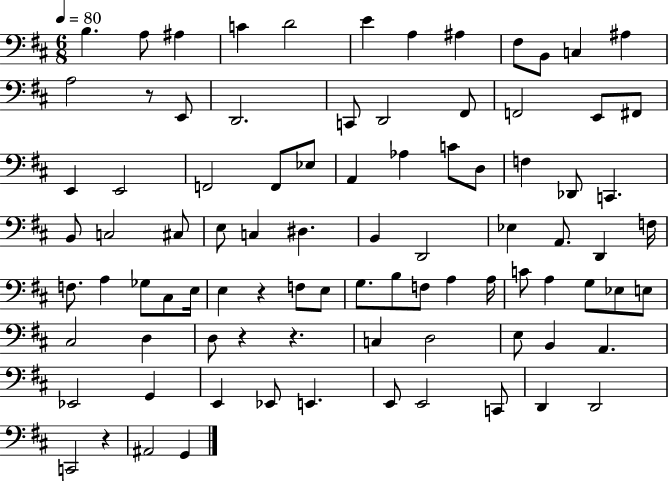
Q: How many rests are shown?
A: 5